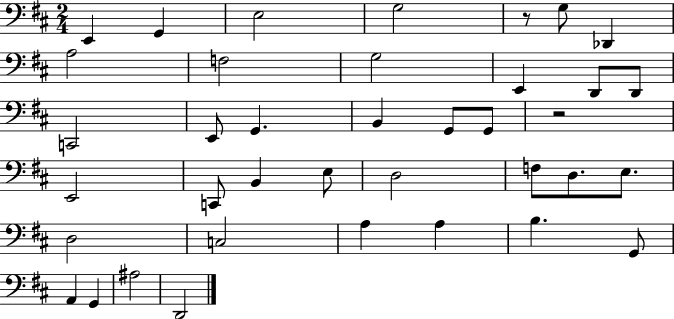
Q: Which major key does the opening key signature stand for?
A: D major